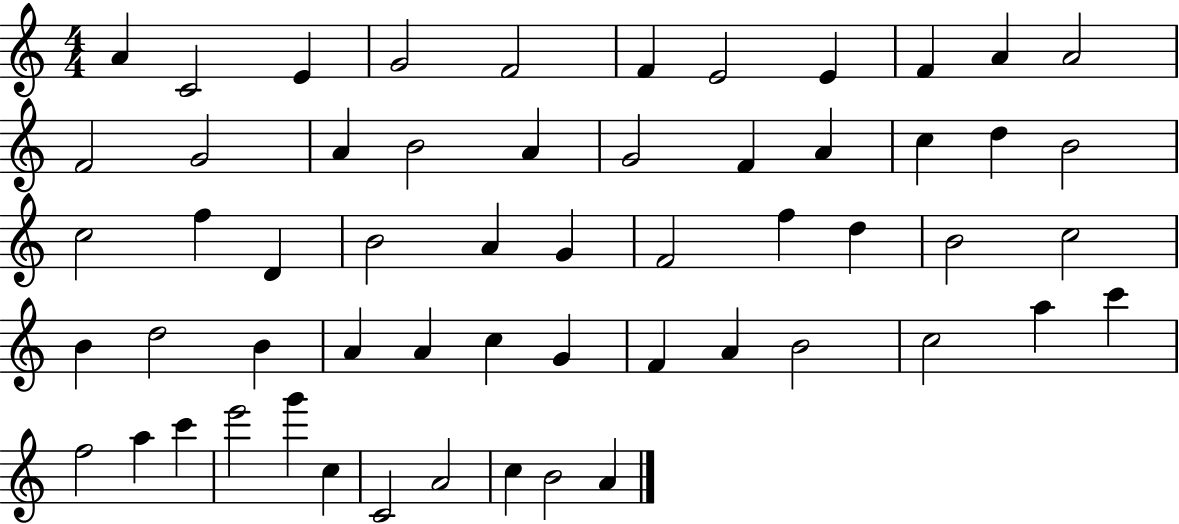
X:1
T:
M:4/4
L:1/8
K:C
A2 C4 E2 | G4 F4 | F2 E4 E2 | F2 A2 A4 |
F4 G4 | A2 B4 A2 | G4 F2 A2 | c2 d2 B4 |
c4 f2 D2 | B4 A2 G2 | F4 f2 d2 | B4 c4 |
B2 d4 B2 | A2 A2 c2 G2 | F2 A2 B4 | c4 a2 c'2 |
f4 a2 c'2 | e'4 g'2 c2 | C4 A4 | c2 B4 A2 |]